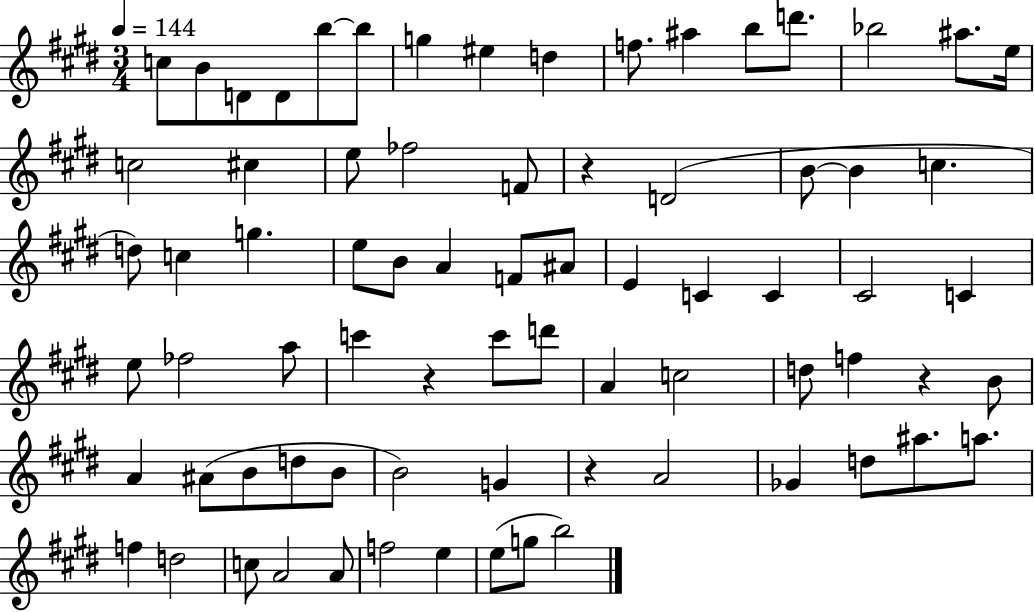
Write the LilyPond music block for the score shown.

{
  \clef treble
  \numericTimeSignature
  \time 3/4
  \key e \major
  \tempo 4 = 144
  c''8 b'8 d'8 d'8 b''8~ b''8 | g''4 eis''4 d''4 | f''8. ais''4 b''8 d'''8. | bes''2 ais''8. e''16 | \break c''2 cis''4 | e''8 fes''2 f'8 | r4 d'2( | b'8~ b'4 c''4. | \break d''8) c''4 g''4. | e''8 b'8 a'4 f'8 ais'8 | e'4 c'4 c'4 | cis'2 c'4 | \break e''8 fes''2 a''8 | c'''4 r4 c'''8 d'''8 | a'4 c''2 | d''8 f''4 r4 b'8 | \break a'4 ais'8( b'8 d''8 b'8 | b'2) g'4 | r4 a'2 | ges'4 d''8 ais''8. a''8. | \break f''4 d''2 | c''8 a'2 a'8 | f''2 e''4 | e''8( g''8 b''2) | \break \bar "|."
}